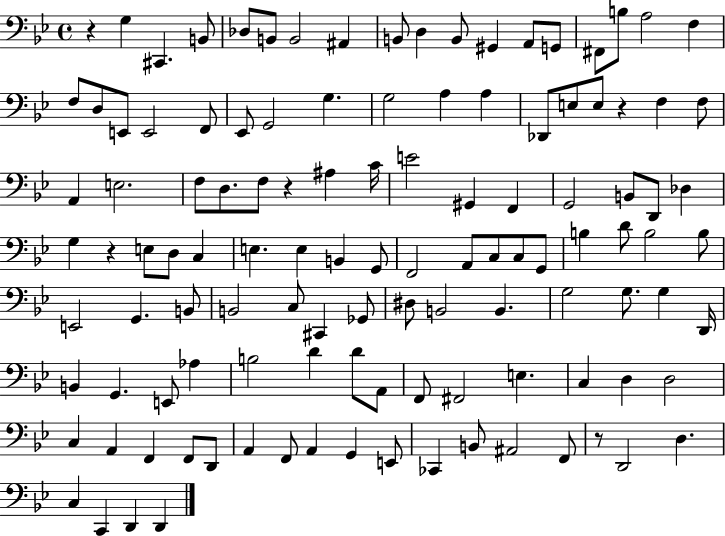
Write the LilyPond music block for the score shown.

{
  \clef bass
  \time 4/4
  \defaultTimeSignature
  \key bes \major
  r4 g4 cis,4. b,8 | des8 b,8 b,2 ais,4 | b,8 d4 b,8 gis,4 a,8 g,8 | fis,8 b8 a2 f4 | \break f8 d8 e,8 e,2 f,8 | ees,8 g,2 g4. | g2 a4 a4 | des,8 e8 e8 r4 f4 f8 | \break a,4 e2. | f8 d8. f8 r4 ais4 c'16 | e'2 gis,4 f,4 | g,2 b,8 d,8 des4 | \break g4 r4 e8 d8 c4 | e4. e4 b,4 g,8 | f,2 a,8 c8 c8 g,8 | b4 d'8 b2 b8 | \break e,2 g,4. b,8 | b,2 c8 cis,4 ges,8 | dis8 b,2 b,4. | g2 g8. g4 d,16 | \break b,4 g,4. e,8 aes4 | b2 d'4 d'8 a,8 | f,8 fis,2 e4. | c4 d4 d2 | \break c4 a,4 f,4 f,8 d,8 | a,4 f,8 a,4 g,4 e,8 | ces,4 b,8 ais,2 f,8 | r8 d,2 d4. | \break c4 c,4 d,4 d,4 | \bar "|."
}